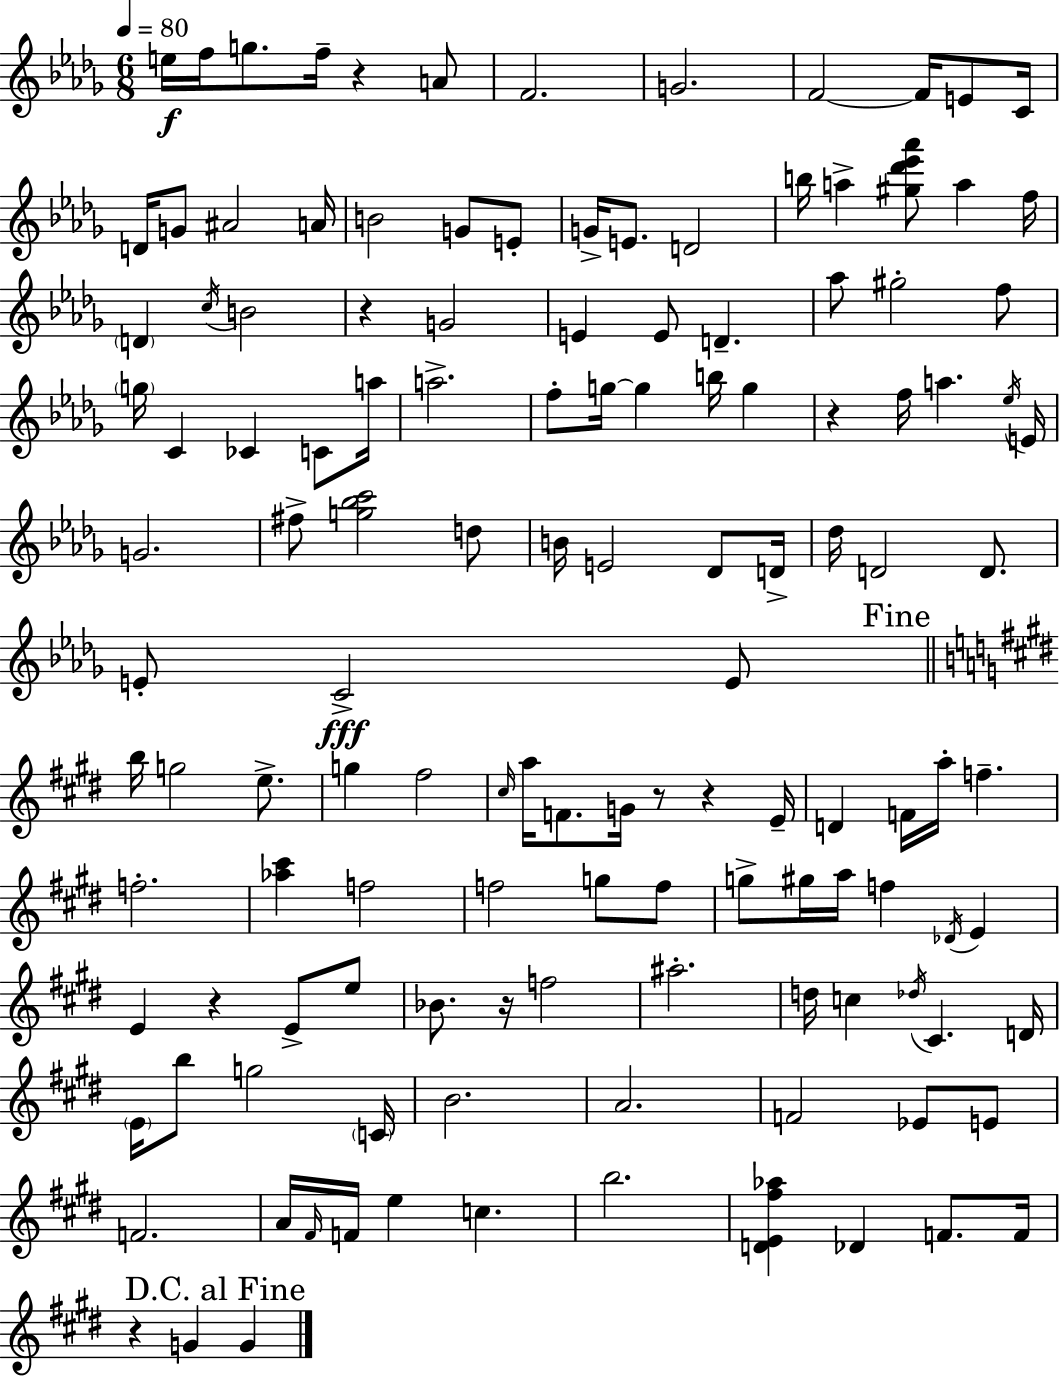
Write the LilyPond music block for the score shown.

{
  \clef treble
  \numericTimeSignature
  \time 6/8
  \key bes \minor
  \tempo 4 = 80
  e''16\f f''16 g''8. f''16-- r4 a'8 | f'2. | g'2. | f'2~ f'16 e'8 c'16 | \break d'16 g'8 ais'2 a'16 | b'2 g'8 e'8-. | g'16-> e'8. d'2 | b''16 a''4-> <gis'' des''' ees''' aes'''>8 a''4 f''16 | \break \parenthesize d'4 \acciaccatura { c''16 } b'2 | r4 g'2 | e'4 e'8 d'4.-- | aes''8 gis''2-. f''8 | \break \parenthesize g''16 c'4 ces'4 c'8 a''16 | a''2.-> | f''8-. g''16~ g''4 b''16 g''4 | r4 f''16 a''4. \acciaccatura { ees''16 } e'16 | \break g'2. | fis''8-> <g'' bes'' c'''>2 d''8 | b'16 e'2 des'8 d'16-> | des''16 d'2 d'8. | \break e'8-. c'2->\fff e'8 | \once \override Score.RehearsalMark.break-visibility = #begin-of-line-invisible \once \override Score.RehearsalMark.self-alignment-X = #RIGHT \mark "Fine" \bar "||" \break \key e \major b''16 g''2 e''8.-> | g''4 fis''2 | \grace { cis''16 } a''16 f'8. g'16 r8 r4 e'16-- | d'4 f'16 a''16-. f''4.-- | \break f''2.-. | <aes'' cis'''>4 f''2 | f''2 g''8 f''8 | g''8-> gis''16 a''16 f''4 \acciaccatura { des'16 } e'4 | \break e'4 r4 e'8-> e''8 | bes'8. r16 f''2 | ais''2.-. | d''16 c''4 \acciaccatura { des''16 } cis'4. d'16 | \break \parenthesize e'16 b''8 g''2 \parenthesize c'16 | b'2. | a'2. | f'2 ees'8 e'8 | \break f'2. | a'16 \grace { fis'16 } f'16 e''4 c''4. | b''2. | <d' e' fis'' aes''>4 des'4 f'8. f'16 | \break r4 g'4 g'4 | \once \override Score.RehearsalMark.break-visibility = #begin-of-line-invisible \once \override Score.RehearsalMark.self-alignment-X = #RIGHT \mark "D.C. al Fine" \bar "|."
}